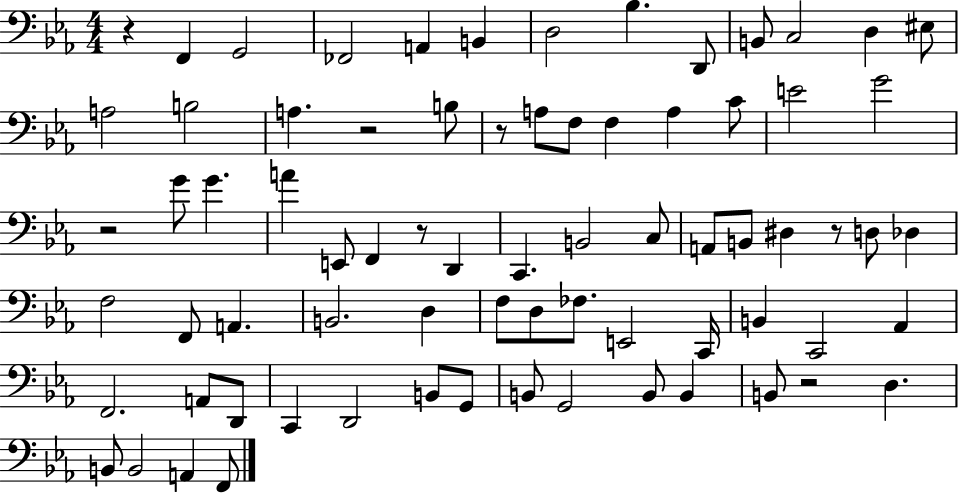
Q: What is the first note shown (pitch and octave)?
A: F2